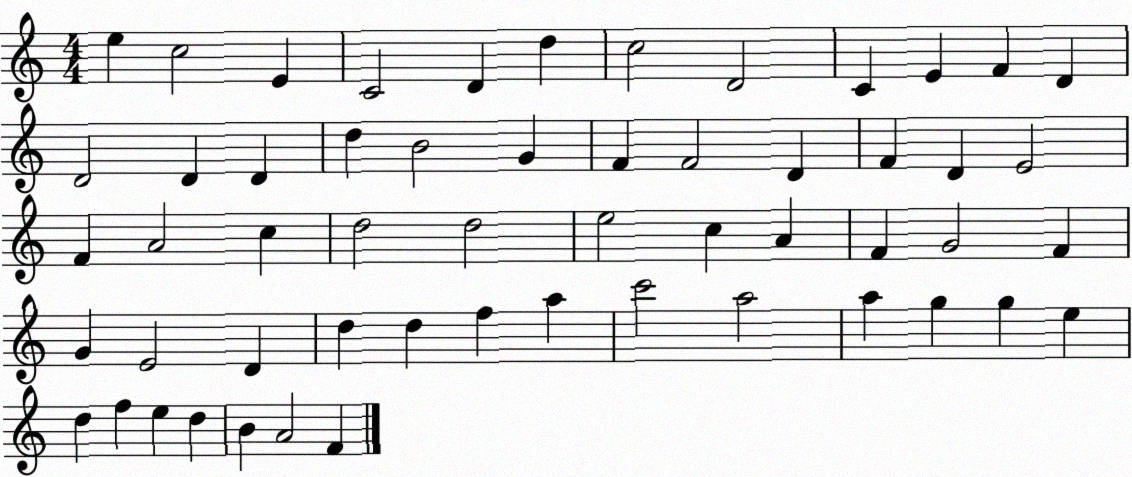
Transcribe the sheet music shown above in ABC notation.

X:1
T:
M:4/4
L:1/8
K:C
e2 c4 E2 | C4 D2 d2 | c4 D4 | C2 E2 F2 D2 |
D4 D2 D2 | d2 B4 G2 | F2 F4 D2 | F2 D2 E4 |
F2 A4 c2 | d4 d4 | e4 c2 A2 | F2 G4 F2 |
G2 E4 D2 | d2 d2 f2 a2 | c'4 a4 | a2 g2 g2 e2 |
d2 f2 e2 d2 | B2 A4 F2 |]